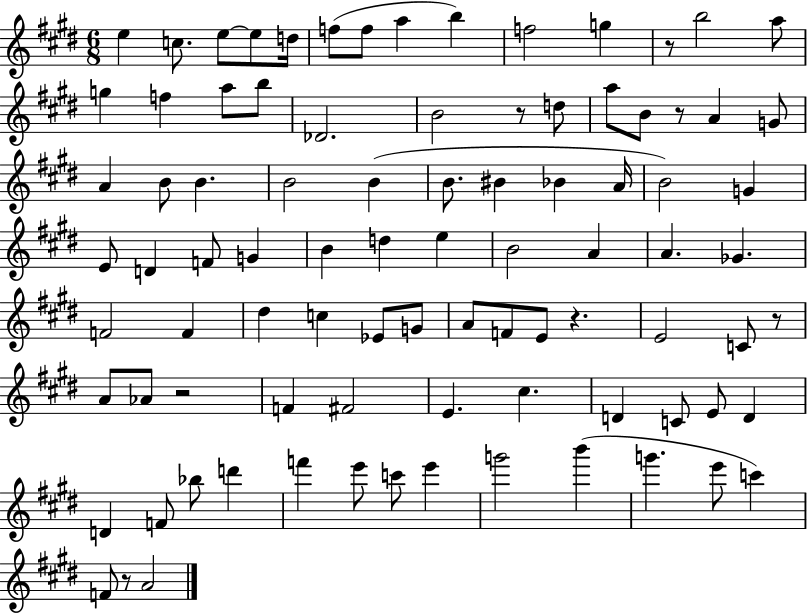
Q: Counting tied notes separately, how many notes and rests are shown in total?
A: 89